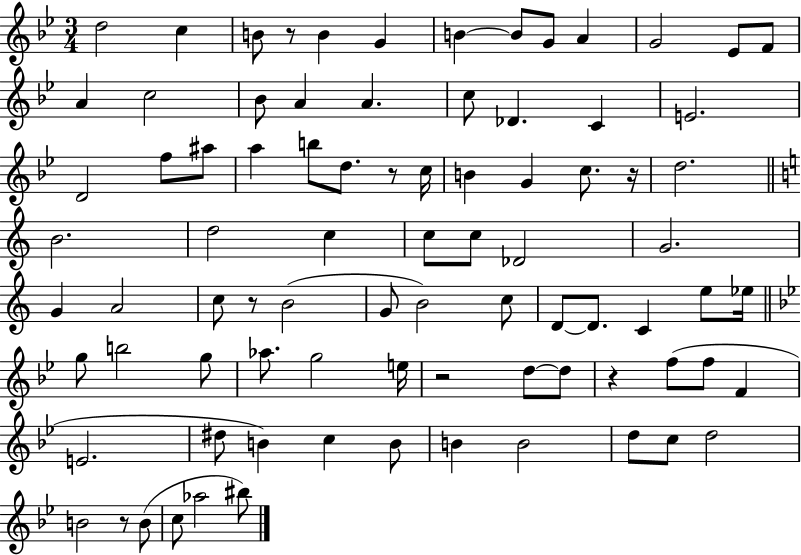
{
  \clef treble
  \numericTimeSignature
  \time 3/4
  \key bes \major
  d''2 c''4 | b'8 r8 b'4 g'4 | b'4~ b'8 g'8 a'4 | g'2 ees'8 f'8 | \break a'4 c''2 | bes'8 a'4 a'4. | c''8 des'4. c'4 | e'2. | \break d'2 f''8 ais''8 | a''4 b''8 d''8. r8 c''16 | b'4 g'4 c''8. r16 | d''2. | \break \bar "||" \break \key c \major b'2. | d''2 c''4 | c''8 c''8 des'2 | g'2. | \break g'4 a'2 | c''8 r8 b'2( | g'8 b'2) c''8 | d'8~ d'8. c'4 e''8 ees''16 | \break \bar "||" \break \key bes \major g''8 b''2 g''8 | aes''8. g''2 e''16 | r2 d''8~ d''8 | r4 f''8( f''8 f'4 | \break e'2. | dis''8 b'4) c''4 b'8 | b'4 b'2 | d''8 c''8 d''2 | \break b'2 r8 b'8( | c''8 aes''2 bis''8) | \bar "|."
}